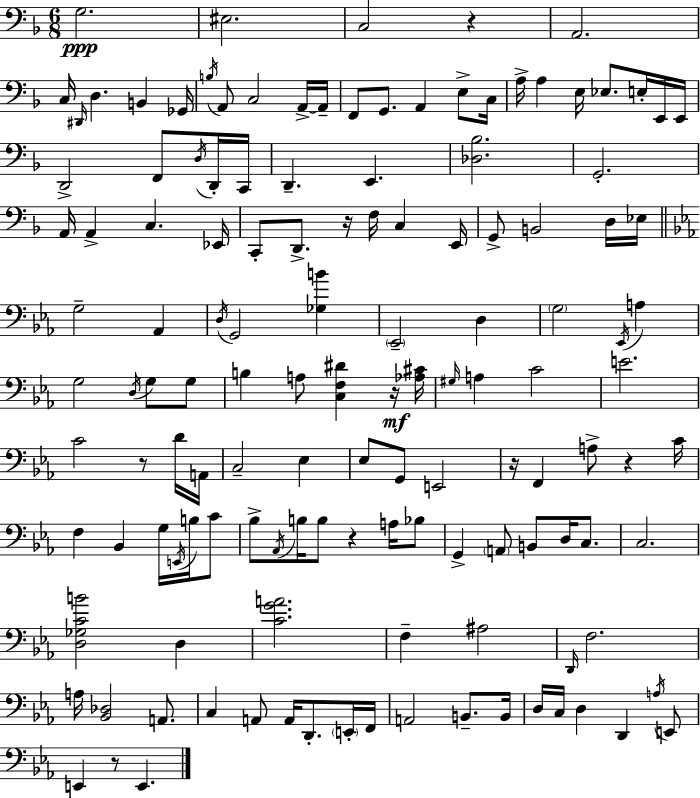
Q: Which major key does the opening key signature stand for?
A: F major